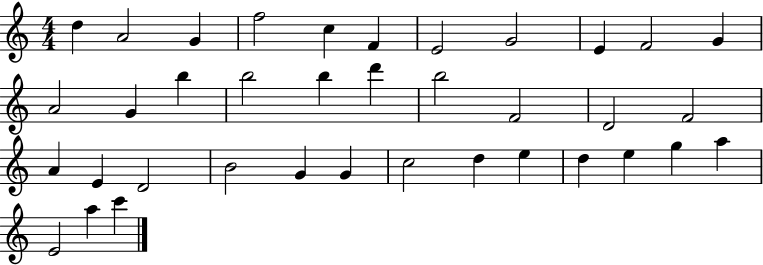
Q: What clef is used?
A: treble